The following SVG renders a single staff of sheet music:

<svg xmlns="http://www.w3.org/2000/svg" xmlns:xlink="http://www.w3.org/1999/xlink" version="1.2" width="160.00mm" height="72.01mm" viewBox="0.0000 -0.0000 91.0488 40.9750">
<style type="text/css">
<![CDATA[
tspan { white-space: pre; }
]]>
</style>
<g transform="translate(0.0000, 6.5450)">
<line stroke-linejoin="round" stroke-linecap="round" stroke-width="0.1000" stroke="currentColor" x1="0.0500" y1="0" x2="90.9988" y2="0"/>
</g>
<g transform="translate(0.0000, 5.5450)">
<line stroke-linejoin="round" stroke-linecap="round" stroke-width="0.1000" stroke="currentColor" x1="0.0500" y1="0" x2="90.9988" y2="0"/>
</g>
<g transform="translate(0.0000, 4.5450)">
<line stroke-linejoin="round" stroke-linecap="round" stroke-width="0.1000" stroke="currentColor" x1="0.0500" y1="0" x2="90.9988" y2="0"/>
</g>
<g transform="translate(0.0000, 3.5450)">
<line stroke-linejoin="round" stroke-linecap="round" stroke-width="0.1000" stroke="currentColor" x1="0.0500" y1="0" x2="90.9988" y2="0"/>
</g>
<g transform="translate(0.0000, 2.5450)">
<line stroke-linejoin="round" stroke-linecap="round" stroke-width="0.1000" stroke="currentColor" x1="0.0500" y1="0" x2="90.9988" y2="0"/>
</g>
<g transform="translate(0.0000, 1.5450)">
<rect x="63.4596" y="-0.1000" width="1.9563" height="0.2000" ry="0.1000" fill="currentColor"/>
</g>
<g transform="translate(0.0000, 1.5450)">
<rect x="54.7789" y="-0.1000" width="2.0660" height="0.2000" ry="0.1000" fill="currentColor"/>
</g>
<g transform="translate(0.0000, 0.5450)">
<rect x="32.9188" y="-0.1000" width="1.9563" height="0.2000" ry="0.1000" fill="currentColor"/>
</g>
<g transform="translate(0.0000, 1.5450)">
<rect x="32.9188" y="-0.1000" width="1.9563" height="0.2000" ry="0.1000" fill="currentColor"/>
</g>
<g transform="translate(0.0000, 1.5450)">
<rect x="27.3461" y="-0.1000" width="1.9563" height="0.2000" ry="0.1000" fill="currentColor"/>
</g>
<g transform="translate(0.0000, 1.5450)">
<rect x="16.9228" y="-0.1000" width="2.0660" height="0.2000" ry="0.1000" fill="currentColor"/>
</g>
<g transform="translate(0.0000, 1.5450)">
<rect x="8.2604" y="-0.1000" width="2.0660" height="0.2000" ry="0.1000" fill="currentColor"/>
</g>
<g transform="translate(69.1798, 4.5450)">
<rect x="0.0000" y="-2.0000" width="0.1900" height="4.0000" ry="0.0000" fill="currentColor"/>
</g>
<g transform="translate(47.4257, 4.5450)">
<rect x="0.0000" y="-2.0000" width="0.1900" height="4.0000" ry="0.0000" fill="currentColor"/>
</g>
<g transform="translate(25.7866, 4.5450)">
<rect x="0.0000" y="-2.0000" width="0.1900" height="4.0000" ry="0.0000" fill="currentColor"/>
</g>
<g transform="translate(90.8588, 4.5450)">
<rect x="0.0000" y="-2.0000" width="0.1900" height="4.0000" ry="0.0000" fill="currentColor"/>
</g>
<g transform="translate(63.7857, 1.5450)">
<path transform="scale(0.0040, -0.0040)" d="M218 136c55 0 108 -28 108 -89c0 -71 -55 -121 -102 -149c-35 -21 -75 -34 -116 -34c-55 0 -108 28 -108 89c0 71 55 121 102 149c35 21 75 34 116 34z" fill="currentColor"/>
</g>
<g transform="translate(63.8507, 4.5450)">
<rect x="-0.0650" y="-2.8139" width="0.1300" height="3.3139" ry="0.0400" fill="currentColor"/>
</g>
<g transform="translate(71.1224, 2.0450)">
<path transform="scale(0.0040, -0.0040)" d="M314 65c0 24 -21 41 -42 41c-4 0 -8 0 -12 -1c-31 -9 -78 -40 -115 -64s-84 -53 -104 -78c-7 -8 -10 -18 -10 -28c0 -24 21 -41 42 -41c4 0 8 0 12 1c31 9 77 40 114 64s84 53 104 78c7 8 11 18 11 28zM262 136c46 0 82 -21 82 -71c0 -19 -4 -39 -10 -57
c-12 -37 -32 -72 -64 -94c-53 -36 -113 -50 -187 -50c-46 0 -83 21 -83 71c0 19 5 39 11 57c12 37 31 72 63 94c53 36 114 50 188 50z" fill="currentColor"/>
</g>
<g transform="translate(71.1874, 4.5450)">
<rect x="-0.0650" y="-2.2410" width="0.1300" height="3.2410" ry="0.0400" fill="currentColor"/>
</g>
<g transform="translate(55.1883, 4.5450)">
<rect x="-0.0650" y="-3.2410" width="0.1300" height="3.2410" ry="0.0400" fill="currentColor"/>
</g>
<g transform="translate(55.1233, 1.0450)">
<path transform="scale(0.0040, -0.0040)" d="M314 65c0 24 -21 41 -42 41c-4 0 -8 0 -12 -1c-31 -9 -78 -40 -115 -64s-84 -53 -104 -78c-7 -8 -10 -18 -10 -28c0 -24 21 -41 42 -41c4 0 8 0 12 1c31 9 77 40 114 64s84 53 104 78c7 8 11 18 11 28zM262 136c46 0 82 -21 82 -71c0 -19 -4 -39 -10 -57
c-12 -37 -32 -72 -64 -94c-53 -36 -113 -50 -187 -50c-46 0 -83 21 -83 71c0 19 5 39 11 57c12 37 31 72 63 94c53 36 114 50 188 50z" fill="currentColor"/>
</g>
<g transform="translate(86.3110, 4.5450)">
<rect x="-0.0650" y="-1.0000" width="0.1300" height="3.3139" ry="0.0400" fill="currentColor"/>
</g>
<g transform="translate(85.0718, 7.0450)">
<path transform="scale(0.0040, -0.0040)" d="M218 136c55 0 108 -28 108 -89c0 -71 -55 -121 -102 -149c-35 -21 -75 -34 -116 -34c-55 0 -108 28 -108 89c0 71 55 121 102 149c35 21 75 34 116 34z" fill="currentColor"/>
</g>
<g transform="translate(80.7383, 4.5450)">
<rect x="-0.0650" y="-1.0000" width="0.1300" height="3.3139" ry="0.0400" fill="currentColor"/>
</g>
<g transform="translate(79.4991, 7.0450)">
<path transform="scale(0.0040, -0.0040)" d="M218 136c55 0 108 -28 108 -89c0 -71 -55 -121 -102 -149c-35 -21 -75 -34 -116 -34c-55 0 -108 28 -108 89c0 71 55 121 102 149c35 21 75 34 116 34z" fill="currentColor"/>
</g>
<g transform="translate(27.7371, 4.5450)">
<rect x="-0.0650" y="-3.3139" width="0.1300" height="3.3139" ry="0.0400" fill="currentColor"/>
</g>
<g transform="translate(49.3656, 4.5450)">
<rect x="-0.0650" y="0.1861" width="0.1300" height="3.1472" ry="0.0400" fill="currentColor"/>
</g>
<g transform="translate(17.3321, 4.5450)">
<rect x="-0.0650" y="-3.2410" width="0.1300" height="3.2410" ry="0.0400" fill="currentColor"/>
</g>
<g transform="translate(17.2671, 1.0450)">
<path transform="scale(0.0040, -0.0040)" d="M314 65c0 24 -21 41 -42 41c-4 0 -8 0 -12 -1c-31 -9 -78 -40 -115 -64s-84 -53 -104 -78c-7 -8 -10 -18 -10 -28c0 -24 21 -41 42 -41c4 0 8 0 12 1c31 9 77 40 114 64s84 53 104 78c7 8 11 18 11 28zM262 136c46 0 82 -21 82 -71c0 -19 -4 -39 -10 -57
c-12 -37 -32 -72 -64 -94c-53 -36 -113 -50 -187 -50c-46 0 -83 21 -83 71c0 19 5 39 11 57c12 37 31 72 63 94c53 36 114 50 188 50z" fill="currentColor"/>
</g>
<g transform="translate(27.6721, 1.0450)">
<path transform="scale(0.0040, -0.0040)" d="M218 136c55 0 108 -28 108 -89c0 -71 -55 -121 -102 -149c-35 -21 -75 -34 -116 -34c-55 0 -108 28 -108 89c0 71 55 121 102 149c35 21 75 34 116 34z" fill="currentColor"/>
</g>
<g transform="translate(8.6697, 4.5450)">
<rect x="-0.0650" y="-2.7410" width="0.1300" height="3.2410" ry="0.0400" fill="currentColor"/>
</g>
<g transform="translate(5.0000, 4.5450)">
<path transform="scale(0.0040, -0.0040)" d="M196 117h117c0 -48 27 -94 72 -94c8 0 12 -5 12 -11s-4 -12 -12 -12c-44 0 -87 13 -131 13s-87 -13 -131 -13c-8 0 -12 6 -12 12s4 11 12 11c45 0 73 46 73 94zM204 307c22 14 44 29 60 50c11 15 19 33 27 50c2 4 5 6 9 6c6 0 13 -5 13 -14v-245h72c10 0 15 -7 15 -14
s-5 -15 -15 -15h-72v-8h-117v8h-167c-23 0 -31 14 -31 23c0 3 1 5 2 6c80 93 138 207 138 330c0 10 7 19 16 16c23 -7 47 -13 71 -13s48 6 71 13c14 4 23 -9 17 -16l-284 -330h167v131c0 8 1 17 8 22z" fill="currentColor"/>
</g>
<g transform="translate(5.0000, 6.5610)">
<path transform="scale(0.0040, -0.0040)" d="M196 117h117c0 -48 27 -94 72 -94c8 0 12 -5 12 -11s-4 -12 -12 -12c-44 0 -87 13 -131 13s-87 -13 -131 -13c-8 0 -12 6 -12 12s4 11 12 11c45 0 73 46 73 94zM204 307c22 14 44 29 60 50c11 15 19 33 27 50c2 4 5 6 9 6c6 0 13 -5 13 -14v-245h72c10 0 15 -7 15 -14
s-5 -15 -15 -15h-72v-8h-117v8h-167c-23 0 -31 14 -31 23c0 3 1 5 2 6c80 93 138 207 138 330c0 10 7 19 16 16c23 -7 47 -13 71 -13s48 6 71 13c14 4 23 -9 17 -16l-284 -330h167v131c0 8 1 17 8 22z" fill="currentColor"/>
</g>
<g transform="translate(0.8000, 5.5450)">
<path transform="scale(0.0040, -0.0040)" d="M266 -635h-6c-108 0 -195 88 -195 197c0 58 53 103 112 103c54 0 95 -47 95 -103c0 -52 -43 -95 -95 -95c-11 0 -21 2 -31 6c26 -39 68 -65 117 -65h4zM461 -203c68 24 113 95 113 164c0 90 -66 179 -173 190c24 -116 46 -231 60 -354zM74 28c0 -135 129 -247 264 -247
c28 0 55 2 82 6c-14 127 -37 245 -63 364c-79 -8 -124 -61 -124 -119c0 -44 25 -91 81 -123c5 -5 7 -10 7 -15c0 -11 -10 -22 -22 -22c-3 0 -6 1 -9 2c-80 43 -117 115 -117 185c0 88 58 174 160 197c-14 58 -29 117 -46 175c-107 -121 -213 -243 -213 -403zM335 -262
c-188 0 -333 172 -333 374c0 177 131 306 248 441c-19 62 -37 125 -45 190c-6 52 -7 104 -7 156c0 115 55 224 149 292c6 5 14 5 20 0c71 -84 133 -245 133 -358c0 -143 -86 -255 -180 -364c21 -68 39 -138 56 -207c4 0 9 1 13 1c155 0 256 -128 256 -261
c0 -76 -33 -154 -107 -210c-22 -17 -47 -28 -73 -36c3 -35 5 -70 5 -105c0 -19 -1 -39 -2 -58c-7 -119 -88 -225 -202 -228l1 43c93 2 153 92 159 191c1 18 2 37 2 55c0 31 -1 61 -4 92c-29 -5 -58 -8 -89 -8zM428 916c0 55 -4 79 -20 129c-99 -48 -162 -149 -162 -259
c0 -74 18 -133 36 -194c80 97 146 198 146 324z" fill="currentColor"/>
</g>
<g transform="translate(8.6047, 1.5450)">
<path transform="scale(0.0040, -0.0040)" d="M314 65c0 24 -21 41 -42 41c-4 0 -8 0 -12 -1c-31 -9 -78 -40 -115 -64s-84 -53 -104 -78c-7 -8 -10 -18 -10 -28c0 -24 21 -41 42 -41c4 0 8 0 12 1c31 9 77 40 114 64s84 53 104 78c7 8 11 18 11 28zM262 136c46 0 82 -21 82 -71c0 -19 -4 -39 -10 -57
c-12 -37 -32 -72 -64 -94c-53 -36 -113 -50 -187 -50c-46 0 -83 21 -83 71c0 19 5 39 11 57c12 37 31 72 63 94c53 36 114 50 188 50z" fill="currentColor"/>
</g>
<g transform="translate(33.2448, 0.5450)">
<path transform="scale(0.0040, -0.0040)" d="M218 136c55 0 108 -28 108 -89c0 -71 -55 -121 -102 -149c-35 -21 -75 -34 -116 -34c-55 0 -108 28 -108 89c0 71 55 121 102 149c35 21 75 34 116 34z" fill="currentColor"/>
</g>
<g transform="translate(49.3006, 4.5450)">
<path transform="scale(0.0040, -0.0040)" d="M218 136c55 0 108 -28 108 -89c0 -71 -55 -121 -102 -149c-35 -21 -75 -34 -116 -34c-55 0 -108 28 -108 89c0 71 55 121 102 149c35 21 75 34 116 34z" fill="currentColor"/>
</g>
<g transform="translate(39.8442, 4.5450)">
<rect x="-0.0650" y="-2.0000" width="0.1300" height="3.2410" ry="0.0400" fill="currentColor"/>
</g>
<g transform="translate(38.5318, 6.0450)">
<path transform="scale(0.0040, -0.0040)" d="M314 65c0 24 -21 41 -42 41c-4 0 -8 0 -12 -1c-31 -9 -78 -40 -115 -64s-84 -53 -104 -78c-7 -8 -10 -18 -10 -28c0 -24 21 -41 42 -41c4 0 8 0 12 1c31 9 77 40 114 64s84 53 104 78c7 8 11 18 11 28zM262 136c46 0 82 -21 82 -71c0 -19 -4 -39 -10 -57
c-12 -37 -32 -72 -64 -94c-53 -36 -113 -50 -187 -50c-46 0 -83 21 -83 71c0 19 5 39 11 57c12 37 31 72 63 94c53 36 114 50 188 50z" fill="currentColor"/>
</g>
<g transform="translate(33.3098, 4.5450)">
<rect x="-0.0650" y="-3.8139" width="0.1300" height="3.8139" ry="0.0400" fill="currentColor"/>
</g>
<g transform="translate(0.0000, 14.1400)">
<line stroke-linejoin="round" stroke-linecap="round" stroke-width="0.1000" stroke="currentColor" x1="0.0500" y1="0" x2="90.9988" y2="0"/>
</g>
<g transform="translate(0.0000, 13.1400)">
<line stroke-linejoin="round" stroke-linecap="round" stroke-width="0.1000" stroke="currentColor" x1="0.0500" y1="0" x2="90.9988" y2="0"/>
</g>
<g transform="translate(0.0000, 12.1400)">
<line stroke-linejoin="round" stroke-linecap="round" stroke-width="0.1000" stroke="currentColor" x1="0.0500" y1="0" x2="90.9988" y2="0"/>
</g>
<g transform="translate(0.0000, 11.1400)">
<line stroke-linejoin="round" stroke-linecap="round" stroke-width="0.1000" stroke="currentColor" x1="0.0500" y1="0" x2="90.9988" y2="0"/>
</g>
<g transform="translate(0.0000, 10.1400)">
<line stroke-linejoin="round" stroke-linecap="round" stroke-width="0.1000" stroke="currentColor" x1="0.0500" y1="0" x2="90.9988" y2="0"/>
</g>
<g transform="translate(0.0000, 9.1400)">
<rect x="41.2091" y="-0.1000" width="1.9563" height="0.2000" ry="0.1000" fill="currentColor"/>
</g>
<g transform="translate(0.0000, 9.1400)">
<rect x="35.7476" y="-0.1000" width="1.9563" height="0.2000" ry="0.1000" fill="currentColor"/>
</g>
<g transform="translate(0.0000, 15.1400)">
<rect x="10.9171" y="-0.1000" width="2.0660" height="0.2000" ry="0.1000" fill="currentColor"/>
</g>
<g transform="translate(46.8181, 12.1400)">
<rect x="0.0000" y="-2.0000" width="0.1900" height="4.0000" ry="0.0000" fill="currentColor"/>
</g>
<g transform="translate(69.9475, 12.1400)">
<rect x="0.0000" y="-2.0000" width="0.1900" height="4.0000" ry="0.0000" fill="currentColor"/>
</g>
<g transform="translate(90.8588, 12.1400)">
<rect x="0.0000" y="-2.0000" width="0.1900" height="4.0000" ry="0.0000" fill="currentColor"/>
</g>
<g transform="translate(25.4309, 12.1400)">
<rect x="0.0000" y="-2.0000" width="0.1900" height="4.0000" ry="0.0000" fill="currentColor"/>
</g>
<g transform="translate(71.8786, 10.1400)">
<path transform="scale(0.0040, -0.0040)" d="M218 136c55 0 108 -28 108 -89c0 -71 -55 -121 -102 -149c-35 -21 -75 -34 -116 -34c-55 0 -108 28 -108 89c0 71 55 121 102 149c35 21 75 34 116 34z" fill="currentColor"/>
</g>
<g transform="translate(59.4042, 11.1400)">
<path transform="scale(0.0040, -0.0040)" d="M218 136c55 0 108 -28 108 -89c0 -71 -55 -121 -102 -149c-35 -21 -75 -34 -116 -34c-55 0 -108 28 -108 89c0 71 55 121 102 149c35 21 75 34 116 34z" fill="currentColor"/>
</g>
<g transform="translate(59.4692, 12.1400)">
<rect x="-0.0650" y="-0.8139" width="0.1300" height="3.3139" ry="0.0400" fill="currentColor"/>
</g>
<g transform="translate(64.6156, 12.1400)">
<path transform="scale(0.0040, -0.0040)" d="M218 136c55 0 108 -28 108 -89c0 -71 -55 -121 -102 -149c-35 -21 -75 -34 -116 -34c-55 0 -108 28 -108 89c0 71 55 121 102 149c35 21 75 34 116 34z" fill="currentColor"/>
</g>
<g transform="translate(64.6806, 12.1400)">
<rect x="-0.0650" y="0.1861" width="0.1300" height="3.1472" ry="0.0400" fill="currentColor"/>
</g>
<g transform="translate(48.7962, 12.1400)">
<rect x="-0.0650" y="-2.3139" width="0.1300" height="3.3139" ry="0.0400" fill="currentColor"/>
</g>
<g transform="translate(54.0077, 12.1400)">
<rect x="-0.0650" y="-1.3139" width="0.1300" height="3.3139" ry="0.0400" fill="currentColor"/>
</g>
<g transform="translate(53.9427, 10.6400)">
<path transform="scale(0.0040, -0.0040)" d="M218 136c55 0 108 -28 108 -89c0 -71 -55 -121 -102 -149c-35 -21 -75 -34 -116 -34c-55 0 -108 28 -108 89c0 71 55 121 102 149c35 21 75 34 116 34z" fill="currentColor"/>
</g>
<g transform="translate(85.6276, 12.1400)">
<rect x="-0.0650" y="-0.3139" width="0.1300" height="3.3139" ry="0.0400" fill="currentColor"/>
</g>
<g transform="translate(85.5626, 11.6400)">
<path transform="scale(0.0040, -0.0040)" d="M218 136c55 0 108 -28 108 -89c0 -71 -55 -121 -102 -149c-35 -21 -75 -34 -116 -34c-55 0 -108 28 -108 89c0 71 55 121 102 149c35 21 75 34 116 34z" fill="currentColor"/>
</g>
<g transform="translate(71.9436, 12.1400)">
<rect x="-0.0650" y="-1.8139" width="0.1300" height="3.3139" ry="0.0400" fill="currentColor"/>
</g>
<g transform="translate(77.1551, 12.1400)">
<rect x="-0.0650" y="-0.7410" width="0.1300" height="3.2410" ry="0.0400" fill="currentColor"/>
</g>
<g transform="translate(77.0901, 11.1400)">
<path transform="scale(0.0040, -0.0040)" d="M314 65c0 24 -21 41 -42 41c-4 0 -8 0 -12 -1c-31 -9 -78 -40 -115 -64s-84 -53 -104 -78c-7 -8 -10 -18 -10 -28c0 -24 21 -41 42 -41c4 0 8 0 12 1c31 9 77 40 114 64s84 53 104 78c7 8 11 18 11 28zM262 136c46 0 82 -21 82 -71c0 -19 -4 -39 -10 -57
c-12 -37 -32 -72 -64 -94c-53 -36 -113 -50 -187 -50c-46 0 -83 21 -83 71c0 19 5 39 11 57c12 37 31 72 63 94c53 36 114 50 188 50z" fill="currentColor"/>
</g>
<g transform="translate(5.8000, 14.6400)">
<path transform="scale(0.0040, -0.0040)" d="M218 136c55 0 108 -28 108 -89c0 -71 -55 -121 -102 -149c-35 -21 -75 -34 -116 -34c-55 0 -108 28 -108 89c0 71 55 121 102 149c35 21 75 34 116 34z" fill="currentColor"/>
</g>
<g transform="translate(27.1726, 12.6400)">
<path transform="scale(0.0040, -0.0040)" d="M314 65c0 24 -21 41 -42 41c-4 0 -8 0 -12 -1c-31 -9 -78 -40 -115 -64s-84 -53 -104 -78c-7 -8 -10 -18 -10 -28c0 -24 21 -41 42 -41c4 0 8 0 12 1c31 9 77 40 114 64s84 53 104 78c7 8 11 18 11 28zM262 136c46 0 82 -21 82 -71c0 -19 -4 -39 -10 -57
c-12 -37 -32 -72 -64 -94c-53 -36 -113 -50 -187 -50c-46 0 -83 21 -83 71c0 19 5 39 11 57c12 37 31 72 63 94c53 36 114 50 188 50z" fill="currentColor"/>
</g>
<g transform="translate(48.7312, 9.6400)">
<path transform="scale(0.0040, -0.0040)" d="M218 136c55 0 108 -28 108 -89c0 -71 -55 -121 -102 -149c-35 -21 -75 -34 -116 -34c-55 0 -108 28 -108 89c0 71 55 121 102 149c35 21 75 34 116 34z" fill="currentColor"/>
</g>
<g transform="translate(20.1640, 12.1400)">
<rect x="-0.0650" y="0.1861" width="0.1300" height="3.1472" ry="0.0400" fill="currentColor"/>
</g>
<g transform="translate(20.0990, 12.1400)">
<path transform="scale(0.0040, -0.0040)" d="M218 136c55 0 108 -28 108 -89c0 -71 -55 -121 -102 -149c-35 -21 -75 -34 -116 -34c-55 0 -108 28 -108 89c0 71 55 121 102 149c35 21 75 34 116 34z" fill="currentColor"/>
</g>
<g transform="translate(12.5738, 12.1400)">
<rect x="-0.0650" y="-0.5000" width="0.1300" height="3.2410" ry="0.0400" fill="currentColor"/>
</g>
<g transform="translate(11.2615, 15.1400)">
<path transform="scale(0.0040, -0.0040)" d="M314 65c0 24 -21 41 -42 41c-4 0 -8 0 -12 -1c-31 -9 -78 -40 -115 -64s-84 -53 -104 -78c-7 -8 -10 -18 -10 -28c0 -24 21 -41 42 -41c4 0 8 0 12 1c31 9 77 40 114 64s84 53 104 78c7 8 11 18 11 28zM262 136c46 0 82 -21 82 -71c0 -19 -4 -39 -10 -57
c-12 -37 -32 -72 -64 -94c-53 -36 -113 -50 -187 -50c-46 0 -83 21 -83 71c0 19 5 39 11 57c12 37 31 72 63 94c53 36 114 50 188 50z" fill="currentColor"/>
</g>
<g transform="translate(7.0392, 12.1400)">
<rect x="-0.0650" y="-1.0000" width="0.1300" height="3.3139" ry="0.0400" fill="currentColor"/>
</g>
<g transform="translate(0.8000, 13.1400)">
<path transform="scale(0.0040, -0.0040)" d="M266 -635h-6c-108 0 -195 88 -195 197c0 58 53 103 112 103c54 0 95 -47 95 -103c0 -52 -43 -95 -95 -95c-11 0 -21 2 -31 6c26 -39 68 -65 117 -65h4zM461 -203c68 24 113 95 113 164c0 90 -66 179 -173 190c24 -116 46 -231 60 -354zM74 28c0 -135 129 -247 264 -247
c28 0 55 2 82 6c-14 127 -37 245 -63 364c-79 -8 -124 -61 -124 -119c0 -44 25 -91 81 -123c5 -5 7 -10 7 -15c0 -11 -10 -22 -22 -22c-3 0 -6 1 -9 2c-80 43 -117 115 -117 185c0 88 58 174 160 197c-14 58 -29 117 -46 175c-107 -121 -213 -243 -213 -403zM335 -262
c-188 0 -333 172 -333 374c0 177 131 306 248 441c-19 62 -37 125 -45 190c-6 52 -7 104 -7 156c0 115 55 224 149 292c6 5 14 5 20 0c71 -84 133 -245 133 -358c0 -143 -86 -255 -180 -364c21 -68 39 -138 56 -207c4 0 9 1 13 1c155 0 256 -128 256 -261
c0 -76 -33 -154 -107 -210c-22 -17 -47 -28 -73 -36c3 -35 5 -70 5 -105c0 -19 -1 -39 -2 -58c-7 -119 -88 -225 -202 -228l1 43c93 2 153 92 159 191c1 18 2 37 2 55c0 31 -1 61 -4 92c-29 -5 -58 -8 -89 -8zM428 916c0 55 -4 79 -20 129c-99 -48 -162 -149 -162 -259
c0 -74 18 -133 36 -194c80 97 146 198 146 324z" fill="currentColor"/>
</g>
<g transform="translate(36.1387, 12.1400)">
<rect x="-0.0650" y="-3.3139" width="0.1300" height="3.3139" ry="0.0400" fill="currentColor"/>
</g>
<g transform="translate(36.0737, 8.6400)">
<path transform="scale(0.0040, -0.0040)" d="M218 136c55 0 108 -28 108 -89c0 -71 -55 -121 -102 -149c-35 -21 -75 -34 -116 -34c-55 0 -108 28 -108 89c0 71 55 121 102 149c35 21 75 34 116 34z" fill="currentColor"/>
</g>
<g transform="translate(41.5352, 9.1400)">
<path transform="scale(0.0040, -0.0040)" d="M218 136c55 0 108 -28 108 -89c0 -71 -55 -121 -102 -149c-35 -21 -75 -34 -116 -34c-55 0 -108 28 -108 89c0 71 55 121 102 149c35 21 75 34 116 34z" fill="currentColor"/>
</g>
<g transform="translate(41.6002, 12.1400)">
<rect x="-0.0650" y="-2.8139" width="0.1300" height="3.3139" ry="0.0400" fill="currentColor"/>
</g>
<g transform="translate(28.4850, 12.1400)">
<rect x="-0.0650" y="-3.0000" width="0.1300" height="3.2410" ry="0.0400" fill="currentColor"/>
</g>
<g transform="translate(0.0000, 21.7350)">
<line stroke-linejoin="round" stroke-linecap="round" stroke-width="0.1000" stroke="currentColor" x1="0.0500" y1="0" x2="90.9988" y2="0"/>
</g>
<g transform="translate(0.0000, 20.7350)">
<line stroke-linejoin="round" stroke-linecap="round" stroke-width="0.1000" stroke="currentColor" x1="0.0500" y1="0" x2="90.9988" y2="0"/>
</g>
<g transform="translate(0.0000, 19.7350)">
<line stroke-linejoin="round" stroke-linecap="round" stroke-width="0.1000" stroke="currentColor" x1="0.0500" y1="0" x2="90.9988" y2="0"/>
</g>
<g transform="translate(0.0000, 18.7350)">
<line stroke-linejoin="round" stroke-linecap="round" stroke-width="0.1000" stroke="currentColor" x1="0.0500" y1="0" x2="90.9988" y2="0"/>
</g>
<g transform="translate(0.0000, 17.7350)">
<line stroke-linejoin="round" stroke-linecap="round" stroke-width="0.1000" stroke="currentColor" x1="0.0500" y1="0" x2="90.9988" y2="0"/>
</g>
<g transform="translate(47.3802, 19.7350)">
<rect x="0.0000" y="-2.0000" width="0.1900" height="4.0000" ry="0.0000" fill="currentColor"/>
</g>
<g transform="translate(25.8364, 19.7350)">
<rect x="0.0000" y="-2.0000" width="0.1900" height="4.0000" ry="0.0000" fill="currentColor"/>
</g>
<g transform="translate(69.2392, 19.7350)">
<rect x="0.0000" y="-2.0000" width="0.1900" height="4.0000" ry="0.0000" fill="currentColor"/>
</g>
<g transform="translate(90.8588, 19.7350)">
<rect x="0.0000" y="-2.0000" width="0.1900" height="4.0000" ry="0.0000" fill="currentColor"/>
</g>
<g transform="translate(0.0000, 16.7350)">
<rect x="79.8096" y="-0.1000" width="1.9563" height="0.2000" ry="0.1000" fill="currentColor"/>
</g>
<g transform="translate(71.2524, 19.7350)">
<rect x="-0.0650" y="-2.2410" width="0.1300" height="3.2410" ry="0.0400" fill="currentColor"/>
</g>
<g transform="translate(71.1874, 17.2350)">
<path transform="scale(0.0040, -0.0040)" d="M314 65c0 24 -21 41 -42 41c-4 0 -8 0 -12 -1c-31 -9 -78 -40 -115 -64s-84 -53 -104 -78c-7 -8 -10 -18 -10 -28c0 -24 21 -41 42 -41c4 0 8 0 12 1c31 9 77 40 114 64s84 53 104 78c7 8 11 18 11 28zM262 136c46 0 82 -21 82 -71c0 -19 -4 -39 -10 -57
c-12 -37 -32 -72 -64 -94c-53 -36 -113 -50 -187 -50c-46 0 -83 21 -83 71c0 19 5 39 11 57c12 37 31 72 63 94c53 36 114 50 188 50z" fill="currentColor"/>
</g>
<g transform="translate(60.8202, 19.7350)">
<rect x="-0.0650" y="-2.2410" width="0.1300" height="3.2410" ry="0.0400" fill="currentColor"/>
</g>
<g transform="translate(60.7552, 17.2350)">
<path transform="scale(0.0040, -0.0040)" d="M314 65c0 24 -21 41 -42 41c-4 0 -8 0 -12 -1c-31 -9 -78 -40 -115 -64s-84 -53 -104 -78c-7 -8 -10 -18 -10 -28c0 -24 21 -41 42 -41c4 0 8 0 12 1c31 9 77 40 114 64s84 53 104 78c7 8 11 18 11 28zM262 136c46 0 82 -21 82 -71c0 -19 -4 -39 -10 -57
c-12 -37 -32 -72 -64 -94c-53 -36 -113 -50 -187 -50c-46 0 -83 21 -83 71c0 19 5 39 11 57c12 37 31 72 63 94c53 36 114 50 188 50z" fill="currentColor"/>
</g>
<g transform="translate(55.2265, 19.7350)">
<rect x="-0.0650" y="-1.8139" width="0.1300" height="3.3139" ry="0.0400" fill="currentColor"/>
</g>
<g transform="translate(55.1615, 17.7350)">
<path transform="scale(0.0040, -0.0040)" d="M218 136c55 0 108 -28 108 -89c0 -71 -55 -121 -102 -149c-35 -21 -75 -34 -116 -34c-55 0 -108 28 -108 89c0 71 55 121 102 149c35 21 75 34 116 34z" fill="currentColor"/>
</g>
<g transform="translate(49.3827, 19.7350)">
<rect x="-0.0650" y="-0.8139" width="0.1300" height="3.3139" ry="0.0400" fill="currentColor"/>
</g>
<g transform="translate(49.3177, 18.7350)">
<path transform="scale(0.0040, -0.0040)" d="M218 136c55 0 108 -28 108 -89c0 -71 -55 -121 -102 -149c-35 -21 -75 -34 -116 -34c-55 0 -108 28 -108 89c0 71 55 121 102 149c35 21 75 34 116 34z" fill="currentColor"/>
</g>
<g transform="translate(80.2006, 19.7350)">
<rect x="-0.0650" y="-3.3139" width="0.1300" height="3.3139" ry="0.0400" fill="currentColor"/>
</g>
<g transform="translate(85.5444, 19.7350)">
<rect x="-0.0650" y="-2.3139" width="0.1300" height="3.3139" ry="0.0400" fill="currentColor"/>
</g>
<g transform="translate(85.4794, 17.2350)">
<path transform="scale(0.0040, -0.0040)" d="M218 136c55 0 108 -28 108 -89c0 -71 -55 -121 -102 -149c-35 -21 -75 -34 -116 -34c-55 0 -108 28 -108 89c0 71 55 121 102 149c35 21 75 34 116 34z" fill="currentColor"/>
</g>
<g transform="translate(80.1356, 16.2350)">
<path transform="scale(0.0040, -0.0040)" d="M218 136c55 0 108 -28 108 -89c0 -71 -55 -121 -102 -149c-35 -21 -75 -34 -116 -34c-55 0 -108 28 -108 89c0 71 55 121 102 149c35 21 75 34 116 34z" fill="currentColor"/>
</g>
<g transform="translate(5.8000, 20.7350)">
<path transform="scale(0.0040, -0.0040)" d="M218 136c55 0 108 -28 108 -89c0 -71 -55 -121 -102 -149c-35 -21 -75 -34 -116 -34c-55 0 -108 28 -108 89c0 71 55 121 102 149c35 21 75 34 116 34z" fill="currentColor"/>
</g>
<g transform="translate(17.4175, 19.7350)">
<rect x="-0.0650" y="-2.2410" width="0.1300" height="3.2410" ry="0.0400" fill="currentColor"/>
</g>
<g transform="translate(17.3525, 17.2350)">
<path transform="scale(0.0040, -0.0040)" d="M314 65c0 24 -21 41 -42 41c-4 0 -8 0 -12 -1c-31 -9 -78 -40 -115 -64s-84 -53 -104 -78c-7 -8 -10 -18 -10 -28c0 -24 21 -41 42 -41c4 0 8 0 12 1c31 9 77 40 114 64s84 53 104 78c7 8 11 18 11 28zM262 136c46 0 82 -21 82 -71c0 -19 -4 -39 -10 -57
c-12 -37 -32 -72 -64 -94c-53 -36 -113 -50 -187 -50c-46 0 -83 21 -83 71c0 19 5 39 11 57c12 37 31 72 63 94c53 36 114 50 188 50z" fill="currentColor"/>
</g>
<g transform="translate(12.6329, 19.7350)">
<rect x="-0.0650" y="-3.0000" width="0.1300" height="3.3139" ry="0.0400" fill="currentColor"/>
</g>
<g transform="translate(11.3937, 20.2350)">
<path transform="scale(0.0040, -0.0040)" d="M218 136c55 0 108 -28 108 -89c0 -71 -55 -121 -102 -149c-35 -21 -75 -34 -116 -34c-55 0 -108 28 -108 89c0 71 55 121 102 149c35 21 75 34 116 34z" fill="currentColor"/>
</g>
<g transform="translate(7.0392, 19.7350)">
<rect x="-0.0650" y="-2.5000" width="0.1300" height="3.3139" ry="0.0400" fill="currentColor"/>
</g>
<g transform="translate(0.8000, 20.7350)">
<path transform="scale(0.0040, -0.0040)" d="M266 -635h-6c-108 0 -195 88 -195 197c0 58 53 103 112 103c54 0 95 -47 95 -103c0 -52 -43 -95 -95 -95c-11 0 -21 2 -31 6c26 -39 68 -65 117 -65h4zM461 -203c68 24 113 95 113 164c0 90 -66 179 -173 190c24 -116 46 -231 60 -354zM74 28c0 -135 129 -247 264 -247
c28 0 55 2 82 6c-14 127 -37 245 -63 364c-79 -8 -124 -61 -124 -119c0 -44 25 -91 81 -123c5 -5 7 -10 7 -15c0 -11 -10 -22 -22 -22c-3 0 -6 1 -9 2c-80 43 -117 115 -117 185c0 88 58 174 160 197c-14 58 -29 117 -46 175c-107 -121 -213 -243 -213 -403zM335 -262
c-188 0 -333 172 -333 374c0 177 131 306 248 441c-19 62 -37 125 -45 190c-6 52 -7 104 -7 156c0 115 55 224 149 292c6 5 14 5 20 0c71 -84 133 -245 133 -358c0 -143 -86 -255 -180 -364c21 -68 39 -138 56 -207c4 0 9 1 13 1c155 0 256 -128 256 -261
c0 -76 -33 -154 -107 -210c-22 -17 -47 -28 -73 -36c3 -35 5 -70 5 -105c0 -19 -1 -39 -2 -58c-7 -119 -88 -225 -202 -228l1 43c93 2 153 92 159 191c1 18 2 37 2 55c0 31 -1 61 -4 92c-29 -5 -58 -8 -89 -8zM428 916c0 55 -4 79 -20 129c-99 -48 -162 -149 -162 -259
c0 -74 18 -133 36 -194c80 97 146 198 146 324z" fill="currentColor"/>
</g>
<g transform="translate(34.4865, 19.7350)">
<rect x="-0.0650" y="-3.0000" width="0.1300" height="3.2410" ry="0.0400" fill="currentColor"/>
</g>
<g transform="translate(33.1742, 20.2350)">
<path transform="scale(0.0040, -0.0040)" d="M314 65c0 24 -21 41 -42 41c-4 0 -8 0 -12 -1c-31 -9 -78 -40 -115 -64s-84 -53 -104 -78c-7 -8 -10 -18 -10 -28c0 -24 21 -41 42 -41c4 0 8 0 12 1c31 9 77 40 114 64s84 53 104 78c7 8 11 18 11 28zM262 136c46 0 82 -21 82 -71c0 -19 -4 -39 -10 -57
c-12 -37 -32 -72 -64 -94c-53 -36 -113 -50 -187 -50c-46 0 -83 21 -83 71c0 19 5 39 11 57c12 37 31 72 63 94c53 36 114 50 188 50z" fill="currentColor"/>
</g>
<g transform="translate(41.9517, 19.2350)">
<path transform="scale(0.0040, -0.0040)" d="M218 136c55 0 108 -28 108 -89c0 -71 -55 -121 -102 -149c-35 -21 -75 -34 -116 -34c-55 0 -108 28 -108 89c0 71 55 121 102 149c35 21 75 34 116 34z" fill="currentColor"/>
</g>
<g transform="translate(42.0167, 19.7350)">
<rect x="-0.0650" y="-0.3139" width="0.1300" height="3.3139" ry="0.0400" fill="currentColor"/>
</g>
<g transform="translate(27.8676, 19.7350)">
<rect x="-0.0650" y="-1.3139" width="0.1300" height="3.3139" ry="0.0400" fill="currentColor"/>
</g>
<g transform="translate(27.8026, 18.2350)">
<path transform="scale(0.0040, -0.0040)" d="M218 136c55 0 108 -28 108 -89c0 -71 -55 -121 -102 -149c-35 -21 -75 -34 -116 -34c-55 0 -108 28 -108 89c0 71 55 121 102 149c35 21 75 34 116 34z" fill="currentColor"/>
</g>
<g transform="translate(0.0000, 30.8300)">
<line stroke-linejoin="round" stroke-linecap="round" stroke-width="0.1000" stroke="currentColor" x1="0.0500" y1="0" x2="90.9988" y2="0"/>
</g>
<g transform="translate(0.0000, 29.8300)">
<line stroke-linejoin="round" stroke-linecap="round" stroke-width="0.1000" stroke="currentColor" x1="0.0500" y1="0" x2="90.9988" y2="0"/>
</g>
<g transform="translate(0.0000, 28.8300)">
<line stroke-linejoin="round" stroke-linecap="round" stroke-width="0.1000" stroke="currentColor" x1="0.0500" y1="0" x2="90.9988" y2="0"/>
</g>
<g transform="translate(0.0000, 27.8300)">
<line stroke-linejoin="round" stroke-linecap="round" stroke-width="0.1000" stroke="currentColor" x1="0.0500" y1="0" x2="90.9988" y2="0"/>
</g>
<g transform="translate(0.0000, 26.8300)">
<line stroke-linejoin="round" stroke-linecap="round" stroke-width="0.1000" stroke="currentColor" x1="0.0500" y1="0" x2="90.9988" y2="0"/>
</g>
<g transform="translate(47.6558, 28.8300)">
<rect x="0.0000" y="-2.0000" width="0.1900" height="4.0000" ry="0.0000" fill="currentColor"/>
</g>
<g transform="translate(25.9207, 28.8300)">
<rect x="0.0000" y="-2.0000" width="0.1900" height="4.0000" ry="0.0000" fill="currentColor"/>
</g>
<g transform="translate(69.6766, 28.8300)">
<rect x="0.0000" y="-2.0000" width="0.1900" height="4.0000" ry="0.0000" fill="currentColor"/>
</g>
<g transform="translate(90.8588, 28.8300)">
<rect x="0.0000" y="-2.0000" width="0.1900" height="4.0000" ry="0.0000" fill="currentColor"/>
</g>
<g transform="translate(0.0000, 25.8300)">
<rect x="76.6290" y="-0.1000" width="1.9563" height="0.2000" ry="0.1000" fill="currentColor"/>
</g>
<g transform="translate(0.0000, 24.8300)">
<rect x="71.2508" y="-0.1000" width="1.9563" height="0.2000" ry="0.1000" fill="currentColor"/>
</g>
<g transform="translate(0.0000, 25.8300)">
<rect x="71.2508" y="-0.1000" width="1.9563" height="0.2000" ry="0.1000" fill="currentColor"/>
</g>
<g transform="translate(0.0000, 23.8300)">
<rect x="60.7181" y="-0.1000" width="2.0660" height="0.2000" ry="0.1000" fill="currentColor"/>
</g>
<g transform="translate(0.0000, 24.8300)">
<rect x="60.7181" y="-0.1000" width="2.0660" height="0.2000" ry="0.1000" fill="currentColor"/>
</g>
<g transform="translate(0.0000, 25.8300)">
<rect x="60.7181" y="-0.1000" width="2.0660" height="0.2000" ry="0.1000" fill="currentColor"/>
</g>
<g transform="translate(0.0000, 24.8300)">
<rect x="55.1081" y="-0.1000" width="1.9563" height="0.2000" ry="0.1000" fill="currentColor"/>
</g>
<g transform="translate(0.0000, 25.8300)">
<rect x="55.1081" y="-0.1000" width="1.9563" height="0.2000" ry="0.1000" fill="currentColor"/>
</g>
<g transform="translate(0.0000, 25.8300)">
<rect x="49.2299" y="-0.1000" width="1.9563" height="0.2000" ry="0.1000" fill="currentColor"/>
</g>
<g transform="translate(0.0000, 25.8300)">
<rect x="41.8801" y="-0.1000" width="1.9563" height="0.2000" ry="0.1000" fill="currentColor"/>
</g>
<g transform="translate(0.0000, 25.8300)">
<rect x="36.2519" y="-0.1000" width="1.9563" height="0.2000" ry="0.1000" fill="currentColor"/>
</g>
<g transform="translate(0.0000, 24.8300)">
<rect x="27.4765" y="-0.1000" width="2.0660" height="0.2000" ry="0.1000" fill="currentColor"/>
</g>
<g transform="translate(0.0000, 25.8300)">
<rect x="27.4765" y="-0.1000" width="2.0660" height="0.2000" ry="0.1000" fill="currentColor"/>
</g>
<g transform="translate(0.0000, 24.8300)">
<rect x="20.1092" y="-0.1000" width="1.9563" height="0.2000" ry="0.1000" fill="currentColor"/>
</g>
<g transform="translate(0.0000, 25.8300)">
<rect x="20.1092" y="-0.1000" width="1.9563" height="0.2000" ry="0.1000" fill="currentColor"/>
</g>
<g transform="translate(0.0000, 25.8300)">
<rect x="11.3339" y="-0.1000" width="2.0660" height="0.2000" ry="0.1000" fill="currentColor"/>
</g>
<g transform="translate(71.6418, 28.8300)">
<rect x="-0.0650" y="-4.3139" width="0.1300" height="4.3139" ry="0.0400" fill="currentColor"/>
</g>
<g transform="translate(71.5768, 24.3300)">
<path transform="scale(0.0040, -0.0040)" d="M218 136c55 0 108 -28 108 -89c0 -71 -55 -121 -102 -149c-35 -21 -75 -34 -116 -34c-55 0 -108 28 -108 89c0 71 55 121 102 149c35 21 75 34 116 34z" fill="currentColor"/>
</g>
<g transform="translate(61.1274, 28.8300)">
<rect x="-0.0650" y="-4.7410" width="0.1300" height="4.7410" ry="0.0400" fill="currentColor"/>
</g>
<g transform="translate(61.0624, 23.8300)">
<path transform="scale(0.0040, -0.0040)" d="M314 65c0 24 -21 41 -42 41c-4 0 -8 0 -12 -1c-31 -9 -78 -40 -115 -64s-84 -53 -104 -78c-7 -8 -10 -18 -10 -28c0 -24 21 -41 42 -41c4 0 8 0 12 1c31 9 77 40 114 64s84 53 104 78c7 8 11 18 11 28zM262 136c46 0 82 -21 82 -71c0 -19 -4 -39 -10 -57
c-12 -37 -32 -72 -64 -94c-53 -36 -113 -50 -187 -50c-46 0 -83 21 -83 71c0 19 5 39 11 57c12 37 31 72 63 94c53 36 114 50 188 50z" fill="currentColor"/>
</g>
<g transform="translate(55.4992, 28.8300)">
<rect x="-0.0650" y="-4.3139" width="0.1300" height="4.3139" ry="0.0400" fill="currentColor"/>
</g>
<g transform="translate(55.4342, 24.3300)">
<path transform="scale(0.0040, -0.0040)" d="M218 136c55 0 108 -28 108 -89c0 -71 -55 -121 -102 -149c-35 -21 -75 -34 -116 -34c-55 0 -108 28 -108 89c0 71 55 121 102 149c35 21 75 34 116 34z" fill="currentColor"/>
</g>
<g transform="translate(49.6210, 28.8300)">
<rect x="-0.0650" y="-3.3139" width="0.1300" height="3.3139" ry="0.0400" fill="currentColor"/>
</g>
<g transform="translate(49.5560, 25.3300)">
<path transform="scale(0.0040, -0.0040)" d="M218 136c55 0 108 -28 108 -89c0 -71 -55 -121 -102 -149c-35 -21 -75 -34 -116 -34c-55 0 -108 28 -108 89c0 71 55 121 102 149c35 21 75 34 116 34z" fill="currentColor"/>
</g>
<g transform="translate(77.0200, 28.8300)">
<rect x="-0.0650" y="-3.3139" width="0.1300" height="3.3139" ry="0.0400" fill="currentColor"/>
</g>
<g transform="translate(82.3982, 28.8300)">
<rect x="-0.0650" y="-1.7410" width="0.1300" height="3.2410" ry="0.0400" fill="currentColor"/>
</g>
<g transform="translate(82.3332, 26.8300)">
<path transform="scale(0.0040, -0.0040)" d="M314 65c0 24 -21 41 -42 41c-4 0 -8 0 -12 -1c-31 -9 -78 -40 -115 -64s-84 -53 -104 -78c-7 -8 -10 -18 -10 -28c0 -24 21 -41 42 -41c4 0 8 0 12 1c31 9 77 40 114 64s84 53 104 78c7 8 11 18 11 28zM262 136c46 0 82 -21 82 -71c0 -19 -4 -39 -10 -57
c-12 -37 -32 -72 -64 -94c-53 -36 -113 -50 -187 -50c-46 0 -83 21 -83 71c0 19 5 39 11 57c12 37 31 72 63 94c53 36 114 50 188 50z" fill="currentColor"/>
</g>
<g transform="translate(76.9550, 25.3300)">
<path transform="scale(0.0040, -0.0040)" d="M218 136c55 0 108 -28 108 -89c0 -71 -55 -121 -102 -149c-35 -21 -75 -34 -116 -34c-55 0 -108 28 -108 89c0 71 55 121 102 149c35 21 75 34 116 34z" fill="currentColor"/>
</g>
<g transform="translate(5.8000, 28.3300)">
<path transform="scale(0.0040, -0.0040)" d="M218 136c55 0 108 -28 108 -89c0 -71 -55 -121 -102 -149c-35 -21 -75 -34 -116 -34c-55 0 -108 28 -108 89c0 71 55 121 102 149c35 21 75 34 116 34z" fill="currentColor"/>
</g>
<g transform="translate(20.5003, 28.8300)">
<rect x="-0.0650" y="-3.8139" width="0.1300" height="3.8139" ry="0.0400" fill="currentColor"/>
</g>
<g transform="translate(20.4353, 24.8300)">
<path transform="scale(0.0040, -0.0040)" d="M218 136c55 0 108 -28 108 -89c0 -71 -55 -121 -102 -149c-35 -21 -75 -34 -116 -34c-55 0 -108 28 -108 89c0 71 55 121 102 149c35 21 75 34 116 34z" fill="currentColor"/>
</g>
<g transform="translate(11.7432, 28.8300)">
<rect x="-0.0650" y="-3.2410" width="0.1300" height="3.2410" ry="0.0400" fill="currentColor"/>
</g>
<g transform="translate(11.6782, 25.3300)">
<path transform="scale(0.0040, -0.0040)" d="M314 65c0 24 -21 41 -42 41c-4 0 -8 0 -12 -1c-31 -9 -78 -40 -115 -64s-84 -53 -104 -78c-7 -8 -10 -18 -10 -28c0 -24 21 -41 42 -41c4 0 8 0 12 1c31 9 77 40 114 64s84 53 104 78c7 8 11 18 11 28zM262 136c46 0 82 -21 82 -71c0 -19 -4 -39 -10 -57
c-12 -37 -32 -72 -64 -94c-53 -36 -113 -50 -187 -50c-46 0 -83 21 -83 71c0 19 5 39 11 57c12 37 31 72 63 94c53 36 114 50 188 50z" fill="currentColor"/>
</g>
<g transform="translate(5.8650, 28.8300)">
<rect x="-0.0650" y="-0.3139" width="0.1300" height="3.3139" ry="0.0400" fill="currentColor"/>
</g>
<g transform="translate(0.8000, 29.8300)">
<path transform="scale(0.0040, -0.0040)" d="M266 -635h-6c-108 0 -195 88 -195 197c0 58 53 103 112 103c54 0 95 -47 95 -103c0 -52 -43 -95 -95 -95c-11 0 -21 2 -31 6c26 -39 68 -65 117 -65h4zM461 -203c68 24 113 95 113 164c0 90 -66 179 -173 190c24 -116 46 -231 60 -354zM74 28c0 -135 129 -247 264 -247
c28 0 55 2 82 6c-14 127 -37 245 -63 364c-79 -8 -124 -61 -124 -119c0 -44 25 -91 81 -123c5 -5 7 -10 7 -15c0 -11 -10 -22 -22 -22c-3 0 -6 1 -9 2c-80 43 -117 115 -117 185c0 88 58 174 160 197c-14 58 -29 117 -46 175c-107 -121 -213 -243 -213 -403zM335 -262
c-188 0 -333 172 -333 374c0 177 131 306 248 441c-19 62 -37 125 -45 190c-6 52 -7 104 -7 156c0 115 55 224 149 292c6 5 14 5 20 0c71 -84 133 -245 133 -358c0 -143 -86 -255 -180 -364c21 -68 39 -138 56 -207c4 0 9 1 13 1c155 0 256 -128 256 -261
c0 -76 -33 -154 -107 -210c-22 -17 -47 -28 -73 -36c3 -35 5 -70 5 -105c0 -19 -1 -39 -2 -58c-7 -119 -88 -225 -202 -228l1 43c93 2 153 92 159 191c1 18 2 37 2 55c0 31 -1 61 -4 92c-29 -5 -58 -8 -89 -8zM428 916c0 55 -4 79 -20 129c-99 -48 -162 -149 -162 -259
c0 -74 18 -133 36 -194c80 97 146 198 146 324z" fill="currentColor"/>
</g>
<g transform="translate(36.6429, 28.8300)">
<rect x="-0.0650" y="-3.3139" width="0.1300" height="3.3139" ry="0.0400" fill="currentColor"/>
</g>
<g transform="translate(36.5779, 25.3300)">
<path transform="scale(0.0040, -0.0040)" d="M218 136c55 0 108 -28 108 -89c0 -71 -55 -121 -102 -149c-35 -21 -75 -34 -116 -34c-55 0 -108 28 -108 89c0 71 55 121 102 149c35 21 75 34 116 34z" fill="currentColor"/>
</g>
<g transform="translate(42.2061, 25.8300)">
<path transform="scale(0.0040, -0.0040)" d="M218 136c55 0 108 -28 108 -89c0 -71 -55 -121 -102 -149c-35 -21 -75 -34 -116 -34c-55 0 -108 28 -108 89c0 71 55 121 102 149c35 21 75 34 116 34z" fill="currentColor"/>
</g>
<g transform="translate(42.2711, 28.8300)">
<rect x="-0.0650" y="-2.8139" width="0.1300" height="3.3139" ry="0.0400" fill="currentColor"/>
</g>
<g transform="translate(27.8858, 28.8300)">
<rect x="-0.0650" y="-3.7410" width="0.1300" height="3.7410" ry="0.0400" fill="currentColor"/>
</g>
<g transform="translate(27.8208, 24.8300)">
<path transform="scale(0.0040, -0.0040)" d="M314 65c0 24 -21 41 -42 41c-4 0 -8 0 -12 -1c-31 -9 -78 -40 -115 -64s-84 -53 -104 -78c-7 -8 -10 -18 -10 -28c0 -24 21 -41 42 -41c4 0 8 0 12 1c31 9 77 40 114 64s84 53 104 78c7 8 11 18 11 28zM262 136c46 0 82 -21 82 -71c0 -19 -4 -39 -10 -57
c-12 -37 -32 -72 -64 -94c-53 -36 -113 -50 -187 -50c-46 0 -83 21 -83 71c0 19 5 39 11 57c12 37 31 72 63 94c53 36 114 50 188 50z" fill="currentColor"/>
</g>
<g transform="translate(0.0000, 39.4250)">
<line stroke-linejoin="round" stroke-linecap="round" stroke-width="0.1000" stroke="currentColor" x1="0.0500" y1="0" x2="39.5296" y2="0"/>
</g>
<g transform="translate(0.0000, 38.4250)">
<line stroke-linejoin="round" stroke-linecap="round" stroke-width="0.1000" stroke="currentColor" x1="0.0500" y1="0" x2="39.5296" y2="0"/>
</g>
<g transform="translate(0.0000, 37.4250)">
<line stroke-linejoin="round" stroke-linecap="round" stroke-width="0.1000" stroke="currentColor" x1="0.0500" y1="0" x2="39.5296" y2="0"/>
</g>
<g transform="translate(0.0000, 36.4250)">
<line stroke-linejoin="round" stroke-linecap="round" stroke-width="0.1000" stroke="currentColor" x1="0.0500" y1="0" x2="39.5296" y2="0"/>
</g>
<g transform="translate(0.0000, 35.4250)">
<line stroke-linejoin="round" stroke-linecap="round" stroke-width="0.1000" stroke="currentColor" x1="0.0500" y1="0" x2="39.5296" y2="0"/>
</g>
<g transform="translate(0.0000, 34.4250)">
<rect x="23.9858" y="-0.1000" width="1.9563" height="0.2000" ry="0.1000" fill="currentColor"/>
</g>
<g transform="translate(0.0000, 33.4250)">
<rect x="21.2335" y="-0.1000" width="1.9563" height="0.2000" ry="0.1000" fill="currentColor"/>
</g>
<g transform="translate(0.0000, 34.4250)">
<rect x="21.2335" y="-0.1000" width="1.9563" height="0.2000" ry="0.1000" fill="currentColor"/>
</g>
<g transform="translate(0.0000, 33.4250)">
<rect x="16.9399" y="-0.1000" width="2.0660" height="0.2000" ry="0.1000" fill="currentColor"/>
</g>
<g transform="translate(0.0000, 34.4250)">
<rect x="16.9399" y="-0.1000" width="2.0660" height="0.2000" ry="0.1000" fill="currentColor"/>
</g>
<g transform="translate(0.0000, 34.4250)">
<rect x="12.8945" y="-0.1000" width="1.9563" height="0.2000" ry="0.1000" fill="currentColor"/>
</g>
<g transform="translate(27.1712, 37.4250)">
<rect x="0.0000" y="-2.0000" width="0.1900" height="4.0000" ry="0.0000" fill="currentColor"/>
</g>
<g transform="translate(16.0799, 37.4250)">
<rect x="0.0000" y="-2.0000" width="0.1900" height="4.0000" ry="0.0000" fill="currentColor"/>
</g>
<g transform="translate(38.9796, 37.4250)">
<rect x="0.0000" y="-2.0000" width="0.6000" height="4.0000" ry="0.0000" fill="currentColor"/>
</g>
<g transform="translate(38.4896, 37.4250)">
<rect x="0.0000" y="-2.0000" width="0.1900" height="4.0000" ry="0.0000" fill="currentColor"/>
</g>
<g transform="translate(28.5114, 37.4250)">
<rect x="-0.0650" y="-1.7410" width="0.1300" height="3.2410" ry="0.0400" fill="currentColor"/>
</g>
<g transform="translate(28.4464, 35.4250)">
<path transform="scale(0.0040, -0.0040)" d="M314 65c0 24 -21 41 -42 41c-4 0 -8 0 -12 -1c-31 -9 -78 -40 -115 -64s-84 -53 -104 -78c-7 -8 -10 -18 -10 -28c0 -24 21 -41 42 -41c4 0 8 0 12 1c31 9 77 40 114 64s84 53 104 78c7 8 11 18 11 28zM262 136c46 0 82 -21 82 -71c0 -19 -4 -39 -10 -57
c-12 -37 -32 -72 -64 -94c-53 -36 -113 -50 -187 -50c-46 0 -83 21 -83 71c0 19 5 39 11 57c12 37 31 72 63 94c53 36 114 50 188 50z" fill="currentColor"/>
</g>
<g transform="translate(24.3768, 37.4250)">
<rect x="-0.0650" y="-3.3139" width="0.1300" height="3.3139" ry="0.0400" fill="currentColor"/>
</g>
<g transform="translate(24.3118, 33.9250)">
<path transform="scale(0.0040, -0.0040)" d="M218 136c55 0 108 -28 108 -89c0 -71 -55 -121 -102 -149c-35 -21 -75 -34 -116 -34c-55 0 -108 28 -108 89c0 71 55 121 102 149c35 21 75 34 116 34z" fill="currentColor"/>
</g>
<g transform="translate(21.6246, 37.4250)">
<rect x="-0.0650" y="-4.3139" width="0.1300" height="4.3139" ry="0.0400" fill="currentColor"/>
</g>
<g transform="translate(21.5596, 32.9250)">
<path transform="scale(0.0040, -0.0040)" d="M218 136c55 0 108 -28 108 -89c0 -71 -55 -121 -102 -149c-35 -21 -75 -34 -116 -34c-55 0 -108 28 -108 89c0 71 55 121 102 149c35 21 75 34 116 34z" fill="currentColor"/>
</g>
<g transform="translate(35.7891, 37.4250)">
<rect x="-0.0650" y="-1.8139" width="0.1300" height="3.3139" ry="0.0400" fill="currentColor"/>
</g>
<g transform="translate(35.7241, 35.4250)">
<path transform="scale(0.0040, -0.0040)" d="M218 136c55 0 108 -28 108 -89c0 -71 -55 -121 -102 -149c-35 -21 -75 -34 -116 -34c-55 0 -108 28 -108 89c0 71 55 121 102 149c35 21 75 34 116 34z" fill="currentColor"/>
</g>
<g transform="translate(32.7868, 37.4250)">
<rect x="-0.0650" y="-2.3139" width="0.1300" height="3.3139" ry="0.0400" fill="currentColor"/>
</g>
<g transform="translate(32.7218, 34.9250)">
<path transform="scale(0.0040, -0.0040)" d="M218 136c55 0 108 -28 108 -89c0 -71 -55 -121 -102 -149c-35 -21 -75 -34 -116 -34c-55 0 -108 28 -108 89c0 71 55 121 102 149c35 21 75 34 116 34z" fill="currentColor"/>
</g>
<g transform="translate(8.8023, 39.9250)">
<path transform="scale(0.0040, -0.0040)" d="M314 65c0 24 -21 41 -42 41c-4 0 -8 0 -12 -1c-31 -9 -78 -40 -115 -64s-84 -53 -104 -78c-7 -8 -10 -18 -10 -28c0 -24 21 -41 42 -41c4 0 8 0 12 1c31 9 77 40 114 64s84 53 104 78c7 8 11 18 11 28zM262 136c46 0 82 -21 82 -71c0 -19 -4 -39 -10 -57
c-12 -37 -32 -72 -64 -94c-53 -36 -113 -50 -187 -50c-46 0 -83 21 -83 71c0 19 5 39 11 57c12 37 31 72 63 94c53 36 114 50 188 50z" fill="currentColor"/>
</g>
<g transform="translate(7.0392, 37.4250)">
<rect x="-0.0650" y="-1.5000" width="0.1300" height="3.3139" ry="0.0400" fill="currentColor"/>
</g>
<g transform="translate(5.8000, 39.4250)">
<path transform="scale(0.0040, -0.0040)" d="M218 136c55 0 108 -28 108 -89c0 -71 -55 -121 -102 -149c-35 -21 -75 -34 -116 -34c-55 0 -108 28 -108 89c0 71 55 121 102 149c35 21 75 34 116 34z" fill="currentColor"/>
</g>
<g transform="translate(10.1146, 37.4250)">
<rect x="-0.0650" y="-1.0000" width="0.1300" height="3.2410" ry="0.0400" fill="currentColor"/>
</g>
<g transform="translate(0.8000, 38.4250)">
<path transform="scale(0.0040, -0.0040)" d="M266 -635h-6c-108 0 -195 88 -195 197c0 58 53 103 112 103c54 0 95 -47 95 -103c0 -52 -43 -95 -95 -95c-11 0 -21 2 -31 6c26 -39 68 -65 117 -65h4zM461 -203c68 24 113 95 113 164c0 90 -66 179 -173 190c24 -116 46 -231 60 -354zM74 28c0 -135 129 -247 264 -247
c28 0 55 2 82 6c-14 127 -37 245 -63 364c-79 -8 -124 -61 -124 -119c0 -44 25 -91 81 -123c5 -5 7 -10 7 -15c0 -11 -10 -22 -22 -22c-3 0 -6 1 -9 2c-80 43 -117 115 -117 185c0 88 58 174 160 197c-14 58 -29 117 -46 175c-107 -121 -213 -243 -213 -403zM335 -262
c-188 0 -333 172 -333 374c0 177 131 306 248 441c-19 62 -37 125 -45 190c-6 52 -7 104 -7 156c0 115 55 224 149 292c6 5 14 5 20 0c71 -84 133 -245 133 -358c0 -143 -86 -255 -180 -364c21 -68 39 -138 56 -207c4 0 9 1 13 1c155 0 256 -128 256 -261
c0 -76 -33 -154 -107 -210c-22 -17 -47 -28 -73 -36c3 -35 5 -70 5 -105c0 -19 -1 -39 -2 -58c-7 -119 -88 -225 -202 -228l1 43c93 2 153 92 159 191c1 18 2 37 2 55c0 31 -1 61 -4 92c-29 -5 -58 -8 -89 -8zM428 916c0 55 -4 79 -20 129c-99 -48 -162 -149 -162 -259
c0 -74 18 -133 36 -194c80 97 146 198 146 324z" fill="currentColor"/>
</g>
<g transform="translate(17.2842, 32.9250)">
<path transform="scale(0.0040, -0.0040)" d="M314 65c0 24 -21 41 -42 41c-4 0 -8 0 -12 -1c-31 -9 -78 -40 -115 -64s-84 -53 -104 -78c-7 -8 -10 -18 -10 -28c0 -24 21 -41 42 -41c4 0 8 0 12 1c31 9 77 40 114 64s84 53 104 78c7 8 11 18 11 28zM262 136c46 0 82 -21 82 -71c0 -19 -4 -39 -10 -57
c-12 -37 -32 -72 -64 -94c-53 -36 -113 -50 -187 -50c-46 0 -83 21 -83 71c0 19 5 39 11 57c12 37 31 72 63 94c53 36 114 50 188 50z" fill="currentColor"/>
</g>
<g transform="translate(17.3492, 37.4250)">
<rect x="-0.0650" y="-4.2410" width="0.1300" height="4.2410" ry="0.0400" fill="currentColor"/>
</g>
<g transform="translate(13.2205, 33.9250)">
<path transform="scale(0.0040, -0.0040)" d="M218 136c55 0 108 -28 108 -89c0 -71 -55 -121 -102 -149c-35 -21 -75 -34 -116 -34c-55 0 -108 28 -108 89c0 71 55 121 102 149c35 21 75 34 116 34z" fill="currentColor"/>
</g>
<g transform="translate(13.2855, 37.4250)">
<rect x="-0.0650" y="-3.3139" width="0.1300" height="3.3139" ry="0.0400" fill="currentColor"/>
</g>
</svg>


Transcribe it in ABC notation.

X:1
T:
M:4/4
L:1/8
K:C
a4 b4 | b2 c'2 F4 | B2 b4 a2 | g4 D2 D2 |
D2 C4 B2 | A4 b2 a2 | g2 e2 d2 B2 | f2 d4 c2 |
G2 A2 g4 | e2 A4 c2 | d2 f2 g4 | g4 b2 g2 |
c2 b4 c'2 | c'4 b2 a2 | b2 d'2 e'4 | d'2 b2 f4 |
E2 D4 b2 | d'4 d'2 b2 | f4 g2 f2 |]